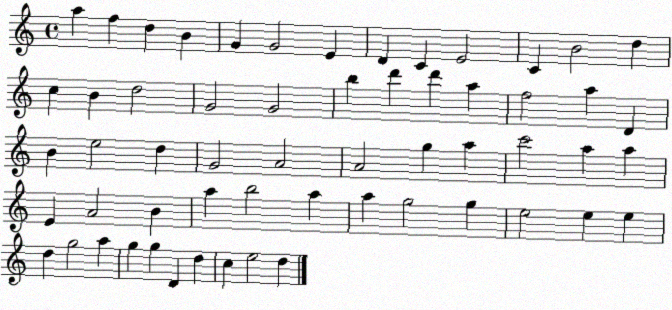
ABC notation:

X:1
T:
M:C
L:1/8
K:C
a2 f2 d2 B2 | G2 G4 E2 | D2 C2 E4 | C2 B4 d2 |
c2 B2 d4 | G4 G4 | b2 d'2 d'2 a2 | f4 a2 D2 |
B2 e4 d2 | G4 A4 | A4 g2 a2 | c'4 a2 a2 |
E2 A4 B2 | a2 b4 a2 | a2 g4 g2 | e4 e2 e2 |
d2 g4 a2 | g2 g2 D2 d2 | c2 e4 d2 |]